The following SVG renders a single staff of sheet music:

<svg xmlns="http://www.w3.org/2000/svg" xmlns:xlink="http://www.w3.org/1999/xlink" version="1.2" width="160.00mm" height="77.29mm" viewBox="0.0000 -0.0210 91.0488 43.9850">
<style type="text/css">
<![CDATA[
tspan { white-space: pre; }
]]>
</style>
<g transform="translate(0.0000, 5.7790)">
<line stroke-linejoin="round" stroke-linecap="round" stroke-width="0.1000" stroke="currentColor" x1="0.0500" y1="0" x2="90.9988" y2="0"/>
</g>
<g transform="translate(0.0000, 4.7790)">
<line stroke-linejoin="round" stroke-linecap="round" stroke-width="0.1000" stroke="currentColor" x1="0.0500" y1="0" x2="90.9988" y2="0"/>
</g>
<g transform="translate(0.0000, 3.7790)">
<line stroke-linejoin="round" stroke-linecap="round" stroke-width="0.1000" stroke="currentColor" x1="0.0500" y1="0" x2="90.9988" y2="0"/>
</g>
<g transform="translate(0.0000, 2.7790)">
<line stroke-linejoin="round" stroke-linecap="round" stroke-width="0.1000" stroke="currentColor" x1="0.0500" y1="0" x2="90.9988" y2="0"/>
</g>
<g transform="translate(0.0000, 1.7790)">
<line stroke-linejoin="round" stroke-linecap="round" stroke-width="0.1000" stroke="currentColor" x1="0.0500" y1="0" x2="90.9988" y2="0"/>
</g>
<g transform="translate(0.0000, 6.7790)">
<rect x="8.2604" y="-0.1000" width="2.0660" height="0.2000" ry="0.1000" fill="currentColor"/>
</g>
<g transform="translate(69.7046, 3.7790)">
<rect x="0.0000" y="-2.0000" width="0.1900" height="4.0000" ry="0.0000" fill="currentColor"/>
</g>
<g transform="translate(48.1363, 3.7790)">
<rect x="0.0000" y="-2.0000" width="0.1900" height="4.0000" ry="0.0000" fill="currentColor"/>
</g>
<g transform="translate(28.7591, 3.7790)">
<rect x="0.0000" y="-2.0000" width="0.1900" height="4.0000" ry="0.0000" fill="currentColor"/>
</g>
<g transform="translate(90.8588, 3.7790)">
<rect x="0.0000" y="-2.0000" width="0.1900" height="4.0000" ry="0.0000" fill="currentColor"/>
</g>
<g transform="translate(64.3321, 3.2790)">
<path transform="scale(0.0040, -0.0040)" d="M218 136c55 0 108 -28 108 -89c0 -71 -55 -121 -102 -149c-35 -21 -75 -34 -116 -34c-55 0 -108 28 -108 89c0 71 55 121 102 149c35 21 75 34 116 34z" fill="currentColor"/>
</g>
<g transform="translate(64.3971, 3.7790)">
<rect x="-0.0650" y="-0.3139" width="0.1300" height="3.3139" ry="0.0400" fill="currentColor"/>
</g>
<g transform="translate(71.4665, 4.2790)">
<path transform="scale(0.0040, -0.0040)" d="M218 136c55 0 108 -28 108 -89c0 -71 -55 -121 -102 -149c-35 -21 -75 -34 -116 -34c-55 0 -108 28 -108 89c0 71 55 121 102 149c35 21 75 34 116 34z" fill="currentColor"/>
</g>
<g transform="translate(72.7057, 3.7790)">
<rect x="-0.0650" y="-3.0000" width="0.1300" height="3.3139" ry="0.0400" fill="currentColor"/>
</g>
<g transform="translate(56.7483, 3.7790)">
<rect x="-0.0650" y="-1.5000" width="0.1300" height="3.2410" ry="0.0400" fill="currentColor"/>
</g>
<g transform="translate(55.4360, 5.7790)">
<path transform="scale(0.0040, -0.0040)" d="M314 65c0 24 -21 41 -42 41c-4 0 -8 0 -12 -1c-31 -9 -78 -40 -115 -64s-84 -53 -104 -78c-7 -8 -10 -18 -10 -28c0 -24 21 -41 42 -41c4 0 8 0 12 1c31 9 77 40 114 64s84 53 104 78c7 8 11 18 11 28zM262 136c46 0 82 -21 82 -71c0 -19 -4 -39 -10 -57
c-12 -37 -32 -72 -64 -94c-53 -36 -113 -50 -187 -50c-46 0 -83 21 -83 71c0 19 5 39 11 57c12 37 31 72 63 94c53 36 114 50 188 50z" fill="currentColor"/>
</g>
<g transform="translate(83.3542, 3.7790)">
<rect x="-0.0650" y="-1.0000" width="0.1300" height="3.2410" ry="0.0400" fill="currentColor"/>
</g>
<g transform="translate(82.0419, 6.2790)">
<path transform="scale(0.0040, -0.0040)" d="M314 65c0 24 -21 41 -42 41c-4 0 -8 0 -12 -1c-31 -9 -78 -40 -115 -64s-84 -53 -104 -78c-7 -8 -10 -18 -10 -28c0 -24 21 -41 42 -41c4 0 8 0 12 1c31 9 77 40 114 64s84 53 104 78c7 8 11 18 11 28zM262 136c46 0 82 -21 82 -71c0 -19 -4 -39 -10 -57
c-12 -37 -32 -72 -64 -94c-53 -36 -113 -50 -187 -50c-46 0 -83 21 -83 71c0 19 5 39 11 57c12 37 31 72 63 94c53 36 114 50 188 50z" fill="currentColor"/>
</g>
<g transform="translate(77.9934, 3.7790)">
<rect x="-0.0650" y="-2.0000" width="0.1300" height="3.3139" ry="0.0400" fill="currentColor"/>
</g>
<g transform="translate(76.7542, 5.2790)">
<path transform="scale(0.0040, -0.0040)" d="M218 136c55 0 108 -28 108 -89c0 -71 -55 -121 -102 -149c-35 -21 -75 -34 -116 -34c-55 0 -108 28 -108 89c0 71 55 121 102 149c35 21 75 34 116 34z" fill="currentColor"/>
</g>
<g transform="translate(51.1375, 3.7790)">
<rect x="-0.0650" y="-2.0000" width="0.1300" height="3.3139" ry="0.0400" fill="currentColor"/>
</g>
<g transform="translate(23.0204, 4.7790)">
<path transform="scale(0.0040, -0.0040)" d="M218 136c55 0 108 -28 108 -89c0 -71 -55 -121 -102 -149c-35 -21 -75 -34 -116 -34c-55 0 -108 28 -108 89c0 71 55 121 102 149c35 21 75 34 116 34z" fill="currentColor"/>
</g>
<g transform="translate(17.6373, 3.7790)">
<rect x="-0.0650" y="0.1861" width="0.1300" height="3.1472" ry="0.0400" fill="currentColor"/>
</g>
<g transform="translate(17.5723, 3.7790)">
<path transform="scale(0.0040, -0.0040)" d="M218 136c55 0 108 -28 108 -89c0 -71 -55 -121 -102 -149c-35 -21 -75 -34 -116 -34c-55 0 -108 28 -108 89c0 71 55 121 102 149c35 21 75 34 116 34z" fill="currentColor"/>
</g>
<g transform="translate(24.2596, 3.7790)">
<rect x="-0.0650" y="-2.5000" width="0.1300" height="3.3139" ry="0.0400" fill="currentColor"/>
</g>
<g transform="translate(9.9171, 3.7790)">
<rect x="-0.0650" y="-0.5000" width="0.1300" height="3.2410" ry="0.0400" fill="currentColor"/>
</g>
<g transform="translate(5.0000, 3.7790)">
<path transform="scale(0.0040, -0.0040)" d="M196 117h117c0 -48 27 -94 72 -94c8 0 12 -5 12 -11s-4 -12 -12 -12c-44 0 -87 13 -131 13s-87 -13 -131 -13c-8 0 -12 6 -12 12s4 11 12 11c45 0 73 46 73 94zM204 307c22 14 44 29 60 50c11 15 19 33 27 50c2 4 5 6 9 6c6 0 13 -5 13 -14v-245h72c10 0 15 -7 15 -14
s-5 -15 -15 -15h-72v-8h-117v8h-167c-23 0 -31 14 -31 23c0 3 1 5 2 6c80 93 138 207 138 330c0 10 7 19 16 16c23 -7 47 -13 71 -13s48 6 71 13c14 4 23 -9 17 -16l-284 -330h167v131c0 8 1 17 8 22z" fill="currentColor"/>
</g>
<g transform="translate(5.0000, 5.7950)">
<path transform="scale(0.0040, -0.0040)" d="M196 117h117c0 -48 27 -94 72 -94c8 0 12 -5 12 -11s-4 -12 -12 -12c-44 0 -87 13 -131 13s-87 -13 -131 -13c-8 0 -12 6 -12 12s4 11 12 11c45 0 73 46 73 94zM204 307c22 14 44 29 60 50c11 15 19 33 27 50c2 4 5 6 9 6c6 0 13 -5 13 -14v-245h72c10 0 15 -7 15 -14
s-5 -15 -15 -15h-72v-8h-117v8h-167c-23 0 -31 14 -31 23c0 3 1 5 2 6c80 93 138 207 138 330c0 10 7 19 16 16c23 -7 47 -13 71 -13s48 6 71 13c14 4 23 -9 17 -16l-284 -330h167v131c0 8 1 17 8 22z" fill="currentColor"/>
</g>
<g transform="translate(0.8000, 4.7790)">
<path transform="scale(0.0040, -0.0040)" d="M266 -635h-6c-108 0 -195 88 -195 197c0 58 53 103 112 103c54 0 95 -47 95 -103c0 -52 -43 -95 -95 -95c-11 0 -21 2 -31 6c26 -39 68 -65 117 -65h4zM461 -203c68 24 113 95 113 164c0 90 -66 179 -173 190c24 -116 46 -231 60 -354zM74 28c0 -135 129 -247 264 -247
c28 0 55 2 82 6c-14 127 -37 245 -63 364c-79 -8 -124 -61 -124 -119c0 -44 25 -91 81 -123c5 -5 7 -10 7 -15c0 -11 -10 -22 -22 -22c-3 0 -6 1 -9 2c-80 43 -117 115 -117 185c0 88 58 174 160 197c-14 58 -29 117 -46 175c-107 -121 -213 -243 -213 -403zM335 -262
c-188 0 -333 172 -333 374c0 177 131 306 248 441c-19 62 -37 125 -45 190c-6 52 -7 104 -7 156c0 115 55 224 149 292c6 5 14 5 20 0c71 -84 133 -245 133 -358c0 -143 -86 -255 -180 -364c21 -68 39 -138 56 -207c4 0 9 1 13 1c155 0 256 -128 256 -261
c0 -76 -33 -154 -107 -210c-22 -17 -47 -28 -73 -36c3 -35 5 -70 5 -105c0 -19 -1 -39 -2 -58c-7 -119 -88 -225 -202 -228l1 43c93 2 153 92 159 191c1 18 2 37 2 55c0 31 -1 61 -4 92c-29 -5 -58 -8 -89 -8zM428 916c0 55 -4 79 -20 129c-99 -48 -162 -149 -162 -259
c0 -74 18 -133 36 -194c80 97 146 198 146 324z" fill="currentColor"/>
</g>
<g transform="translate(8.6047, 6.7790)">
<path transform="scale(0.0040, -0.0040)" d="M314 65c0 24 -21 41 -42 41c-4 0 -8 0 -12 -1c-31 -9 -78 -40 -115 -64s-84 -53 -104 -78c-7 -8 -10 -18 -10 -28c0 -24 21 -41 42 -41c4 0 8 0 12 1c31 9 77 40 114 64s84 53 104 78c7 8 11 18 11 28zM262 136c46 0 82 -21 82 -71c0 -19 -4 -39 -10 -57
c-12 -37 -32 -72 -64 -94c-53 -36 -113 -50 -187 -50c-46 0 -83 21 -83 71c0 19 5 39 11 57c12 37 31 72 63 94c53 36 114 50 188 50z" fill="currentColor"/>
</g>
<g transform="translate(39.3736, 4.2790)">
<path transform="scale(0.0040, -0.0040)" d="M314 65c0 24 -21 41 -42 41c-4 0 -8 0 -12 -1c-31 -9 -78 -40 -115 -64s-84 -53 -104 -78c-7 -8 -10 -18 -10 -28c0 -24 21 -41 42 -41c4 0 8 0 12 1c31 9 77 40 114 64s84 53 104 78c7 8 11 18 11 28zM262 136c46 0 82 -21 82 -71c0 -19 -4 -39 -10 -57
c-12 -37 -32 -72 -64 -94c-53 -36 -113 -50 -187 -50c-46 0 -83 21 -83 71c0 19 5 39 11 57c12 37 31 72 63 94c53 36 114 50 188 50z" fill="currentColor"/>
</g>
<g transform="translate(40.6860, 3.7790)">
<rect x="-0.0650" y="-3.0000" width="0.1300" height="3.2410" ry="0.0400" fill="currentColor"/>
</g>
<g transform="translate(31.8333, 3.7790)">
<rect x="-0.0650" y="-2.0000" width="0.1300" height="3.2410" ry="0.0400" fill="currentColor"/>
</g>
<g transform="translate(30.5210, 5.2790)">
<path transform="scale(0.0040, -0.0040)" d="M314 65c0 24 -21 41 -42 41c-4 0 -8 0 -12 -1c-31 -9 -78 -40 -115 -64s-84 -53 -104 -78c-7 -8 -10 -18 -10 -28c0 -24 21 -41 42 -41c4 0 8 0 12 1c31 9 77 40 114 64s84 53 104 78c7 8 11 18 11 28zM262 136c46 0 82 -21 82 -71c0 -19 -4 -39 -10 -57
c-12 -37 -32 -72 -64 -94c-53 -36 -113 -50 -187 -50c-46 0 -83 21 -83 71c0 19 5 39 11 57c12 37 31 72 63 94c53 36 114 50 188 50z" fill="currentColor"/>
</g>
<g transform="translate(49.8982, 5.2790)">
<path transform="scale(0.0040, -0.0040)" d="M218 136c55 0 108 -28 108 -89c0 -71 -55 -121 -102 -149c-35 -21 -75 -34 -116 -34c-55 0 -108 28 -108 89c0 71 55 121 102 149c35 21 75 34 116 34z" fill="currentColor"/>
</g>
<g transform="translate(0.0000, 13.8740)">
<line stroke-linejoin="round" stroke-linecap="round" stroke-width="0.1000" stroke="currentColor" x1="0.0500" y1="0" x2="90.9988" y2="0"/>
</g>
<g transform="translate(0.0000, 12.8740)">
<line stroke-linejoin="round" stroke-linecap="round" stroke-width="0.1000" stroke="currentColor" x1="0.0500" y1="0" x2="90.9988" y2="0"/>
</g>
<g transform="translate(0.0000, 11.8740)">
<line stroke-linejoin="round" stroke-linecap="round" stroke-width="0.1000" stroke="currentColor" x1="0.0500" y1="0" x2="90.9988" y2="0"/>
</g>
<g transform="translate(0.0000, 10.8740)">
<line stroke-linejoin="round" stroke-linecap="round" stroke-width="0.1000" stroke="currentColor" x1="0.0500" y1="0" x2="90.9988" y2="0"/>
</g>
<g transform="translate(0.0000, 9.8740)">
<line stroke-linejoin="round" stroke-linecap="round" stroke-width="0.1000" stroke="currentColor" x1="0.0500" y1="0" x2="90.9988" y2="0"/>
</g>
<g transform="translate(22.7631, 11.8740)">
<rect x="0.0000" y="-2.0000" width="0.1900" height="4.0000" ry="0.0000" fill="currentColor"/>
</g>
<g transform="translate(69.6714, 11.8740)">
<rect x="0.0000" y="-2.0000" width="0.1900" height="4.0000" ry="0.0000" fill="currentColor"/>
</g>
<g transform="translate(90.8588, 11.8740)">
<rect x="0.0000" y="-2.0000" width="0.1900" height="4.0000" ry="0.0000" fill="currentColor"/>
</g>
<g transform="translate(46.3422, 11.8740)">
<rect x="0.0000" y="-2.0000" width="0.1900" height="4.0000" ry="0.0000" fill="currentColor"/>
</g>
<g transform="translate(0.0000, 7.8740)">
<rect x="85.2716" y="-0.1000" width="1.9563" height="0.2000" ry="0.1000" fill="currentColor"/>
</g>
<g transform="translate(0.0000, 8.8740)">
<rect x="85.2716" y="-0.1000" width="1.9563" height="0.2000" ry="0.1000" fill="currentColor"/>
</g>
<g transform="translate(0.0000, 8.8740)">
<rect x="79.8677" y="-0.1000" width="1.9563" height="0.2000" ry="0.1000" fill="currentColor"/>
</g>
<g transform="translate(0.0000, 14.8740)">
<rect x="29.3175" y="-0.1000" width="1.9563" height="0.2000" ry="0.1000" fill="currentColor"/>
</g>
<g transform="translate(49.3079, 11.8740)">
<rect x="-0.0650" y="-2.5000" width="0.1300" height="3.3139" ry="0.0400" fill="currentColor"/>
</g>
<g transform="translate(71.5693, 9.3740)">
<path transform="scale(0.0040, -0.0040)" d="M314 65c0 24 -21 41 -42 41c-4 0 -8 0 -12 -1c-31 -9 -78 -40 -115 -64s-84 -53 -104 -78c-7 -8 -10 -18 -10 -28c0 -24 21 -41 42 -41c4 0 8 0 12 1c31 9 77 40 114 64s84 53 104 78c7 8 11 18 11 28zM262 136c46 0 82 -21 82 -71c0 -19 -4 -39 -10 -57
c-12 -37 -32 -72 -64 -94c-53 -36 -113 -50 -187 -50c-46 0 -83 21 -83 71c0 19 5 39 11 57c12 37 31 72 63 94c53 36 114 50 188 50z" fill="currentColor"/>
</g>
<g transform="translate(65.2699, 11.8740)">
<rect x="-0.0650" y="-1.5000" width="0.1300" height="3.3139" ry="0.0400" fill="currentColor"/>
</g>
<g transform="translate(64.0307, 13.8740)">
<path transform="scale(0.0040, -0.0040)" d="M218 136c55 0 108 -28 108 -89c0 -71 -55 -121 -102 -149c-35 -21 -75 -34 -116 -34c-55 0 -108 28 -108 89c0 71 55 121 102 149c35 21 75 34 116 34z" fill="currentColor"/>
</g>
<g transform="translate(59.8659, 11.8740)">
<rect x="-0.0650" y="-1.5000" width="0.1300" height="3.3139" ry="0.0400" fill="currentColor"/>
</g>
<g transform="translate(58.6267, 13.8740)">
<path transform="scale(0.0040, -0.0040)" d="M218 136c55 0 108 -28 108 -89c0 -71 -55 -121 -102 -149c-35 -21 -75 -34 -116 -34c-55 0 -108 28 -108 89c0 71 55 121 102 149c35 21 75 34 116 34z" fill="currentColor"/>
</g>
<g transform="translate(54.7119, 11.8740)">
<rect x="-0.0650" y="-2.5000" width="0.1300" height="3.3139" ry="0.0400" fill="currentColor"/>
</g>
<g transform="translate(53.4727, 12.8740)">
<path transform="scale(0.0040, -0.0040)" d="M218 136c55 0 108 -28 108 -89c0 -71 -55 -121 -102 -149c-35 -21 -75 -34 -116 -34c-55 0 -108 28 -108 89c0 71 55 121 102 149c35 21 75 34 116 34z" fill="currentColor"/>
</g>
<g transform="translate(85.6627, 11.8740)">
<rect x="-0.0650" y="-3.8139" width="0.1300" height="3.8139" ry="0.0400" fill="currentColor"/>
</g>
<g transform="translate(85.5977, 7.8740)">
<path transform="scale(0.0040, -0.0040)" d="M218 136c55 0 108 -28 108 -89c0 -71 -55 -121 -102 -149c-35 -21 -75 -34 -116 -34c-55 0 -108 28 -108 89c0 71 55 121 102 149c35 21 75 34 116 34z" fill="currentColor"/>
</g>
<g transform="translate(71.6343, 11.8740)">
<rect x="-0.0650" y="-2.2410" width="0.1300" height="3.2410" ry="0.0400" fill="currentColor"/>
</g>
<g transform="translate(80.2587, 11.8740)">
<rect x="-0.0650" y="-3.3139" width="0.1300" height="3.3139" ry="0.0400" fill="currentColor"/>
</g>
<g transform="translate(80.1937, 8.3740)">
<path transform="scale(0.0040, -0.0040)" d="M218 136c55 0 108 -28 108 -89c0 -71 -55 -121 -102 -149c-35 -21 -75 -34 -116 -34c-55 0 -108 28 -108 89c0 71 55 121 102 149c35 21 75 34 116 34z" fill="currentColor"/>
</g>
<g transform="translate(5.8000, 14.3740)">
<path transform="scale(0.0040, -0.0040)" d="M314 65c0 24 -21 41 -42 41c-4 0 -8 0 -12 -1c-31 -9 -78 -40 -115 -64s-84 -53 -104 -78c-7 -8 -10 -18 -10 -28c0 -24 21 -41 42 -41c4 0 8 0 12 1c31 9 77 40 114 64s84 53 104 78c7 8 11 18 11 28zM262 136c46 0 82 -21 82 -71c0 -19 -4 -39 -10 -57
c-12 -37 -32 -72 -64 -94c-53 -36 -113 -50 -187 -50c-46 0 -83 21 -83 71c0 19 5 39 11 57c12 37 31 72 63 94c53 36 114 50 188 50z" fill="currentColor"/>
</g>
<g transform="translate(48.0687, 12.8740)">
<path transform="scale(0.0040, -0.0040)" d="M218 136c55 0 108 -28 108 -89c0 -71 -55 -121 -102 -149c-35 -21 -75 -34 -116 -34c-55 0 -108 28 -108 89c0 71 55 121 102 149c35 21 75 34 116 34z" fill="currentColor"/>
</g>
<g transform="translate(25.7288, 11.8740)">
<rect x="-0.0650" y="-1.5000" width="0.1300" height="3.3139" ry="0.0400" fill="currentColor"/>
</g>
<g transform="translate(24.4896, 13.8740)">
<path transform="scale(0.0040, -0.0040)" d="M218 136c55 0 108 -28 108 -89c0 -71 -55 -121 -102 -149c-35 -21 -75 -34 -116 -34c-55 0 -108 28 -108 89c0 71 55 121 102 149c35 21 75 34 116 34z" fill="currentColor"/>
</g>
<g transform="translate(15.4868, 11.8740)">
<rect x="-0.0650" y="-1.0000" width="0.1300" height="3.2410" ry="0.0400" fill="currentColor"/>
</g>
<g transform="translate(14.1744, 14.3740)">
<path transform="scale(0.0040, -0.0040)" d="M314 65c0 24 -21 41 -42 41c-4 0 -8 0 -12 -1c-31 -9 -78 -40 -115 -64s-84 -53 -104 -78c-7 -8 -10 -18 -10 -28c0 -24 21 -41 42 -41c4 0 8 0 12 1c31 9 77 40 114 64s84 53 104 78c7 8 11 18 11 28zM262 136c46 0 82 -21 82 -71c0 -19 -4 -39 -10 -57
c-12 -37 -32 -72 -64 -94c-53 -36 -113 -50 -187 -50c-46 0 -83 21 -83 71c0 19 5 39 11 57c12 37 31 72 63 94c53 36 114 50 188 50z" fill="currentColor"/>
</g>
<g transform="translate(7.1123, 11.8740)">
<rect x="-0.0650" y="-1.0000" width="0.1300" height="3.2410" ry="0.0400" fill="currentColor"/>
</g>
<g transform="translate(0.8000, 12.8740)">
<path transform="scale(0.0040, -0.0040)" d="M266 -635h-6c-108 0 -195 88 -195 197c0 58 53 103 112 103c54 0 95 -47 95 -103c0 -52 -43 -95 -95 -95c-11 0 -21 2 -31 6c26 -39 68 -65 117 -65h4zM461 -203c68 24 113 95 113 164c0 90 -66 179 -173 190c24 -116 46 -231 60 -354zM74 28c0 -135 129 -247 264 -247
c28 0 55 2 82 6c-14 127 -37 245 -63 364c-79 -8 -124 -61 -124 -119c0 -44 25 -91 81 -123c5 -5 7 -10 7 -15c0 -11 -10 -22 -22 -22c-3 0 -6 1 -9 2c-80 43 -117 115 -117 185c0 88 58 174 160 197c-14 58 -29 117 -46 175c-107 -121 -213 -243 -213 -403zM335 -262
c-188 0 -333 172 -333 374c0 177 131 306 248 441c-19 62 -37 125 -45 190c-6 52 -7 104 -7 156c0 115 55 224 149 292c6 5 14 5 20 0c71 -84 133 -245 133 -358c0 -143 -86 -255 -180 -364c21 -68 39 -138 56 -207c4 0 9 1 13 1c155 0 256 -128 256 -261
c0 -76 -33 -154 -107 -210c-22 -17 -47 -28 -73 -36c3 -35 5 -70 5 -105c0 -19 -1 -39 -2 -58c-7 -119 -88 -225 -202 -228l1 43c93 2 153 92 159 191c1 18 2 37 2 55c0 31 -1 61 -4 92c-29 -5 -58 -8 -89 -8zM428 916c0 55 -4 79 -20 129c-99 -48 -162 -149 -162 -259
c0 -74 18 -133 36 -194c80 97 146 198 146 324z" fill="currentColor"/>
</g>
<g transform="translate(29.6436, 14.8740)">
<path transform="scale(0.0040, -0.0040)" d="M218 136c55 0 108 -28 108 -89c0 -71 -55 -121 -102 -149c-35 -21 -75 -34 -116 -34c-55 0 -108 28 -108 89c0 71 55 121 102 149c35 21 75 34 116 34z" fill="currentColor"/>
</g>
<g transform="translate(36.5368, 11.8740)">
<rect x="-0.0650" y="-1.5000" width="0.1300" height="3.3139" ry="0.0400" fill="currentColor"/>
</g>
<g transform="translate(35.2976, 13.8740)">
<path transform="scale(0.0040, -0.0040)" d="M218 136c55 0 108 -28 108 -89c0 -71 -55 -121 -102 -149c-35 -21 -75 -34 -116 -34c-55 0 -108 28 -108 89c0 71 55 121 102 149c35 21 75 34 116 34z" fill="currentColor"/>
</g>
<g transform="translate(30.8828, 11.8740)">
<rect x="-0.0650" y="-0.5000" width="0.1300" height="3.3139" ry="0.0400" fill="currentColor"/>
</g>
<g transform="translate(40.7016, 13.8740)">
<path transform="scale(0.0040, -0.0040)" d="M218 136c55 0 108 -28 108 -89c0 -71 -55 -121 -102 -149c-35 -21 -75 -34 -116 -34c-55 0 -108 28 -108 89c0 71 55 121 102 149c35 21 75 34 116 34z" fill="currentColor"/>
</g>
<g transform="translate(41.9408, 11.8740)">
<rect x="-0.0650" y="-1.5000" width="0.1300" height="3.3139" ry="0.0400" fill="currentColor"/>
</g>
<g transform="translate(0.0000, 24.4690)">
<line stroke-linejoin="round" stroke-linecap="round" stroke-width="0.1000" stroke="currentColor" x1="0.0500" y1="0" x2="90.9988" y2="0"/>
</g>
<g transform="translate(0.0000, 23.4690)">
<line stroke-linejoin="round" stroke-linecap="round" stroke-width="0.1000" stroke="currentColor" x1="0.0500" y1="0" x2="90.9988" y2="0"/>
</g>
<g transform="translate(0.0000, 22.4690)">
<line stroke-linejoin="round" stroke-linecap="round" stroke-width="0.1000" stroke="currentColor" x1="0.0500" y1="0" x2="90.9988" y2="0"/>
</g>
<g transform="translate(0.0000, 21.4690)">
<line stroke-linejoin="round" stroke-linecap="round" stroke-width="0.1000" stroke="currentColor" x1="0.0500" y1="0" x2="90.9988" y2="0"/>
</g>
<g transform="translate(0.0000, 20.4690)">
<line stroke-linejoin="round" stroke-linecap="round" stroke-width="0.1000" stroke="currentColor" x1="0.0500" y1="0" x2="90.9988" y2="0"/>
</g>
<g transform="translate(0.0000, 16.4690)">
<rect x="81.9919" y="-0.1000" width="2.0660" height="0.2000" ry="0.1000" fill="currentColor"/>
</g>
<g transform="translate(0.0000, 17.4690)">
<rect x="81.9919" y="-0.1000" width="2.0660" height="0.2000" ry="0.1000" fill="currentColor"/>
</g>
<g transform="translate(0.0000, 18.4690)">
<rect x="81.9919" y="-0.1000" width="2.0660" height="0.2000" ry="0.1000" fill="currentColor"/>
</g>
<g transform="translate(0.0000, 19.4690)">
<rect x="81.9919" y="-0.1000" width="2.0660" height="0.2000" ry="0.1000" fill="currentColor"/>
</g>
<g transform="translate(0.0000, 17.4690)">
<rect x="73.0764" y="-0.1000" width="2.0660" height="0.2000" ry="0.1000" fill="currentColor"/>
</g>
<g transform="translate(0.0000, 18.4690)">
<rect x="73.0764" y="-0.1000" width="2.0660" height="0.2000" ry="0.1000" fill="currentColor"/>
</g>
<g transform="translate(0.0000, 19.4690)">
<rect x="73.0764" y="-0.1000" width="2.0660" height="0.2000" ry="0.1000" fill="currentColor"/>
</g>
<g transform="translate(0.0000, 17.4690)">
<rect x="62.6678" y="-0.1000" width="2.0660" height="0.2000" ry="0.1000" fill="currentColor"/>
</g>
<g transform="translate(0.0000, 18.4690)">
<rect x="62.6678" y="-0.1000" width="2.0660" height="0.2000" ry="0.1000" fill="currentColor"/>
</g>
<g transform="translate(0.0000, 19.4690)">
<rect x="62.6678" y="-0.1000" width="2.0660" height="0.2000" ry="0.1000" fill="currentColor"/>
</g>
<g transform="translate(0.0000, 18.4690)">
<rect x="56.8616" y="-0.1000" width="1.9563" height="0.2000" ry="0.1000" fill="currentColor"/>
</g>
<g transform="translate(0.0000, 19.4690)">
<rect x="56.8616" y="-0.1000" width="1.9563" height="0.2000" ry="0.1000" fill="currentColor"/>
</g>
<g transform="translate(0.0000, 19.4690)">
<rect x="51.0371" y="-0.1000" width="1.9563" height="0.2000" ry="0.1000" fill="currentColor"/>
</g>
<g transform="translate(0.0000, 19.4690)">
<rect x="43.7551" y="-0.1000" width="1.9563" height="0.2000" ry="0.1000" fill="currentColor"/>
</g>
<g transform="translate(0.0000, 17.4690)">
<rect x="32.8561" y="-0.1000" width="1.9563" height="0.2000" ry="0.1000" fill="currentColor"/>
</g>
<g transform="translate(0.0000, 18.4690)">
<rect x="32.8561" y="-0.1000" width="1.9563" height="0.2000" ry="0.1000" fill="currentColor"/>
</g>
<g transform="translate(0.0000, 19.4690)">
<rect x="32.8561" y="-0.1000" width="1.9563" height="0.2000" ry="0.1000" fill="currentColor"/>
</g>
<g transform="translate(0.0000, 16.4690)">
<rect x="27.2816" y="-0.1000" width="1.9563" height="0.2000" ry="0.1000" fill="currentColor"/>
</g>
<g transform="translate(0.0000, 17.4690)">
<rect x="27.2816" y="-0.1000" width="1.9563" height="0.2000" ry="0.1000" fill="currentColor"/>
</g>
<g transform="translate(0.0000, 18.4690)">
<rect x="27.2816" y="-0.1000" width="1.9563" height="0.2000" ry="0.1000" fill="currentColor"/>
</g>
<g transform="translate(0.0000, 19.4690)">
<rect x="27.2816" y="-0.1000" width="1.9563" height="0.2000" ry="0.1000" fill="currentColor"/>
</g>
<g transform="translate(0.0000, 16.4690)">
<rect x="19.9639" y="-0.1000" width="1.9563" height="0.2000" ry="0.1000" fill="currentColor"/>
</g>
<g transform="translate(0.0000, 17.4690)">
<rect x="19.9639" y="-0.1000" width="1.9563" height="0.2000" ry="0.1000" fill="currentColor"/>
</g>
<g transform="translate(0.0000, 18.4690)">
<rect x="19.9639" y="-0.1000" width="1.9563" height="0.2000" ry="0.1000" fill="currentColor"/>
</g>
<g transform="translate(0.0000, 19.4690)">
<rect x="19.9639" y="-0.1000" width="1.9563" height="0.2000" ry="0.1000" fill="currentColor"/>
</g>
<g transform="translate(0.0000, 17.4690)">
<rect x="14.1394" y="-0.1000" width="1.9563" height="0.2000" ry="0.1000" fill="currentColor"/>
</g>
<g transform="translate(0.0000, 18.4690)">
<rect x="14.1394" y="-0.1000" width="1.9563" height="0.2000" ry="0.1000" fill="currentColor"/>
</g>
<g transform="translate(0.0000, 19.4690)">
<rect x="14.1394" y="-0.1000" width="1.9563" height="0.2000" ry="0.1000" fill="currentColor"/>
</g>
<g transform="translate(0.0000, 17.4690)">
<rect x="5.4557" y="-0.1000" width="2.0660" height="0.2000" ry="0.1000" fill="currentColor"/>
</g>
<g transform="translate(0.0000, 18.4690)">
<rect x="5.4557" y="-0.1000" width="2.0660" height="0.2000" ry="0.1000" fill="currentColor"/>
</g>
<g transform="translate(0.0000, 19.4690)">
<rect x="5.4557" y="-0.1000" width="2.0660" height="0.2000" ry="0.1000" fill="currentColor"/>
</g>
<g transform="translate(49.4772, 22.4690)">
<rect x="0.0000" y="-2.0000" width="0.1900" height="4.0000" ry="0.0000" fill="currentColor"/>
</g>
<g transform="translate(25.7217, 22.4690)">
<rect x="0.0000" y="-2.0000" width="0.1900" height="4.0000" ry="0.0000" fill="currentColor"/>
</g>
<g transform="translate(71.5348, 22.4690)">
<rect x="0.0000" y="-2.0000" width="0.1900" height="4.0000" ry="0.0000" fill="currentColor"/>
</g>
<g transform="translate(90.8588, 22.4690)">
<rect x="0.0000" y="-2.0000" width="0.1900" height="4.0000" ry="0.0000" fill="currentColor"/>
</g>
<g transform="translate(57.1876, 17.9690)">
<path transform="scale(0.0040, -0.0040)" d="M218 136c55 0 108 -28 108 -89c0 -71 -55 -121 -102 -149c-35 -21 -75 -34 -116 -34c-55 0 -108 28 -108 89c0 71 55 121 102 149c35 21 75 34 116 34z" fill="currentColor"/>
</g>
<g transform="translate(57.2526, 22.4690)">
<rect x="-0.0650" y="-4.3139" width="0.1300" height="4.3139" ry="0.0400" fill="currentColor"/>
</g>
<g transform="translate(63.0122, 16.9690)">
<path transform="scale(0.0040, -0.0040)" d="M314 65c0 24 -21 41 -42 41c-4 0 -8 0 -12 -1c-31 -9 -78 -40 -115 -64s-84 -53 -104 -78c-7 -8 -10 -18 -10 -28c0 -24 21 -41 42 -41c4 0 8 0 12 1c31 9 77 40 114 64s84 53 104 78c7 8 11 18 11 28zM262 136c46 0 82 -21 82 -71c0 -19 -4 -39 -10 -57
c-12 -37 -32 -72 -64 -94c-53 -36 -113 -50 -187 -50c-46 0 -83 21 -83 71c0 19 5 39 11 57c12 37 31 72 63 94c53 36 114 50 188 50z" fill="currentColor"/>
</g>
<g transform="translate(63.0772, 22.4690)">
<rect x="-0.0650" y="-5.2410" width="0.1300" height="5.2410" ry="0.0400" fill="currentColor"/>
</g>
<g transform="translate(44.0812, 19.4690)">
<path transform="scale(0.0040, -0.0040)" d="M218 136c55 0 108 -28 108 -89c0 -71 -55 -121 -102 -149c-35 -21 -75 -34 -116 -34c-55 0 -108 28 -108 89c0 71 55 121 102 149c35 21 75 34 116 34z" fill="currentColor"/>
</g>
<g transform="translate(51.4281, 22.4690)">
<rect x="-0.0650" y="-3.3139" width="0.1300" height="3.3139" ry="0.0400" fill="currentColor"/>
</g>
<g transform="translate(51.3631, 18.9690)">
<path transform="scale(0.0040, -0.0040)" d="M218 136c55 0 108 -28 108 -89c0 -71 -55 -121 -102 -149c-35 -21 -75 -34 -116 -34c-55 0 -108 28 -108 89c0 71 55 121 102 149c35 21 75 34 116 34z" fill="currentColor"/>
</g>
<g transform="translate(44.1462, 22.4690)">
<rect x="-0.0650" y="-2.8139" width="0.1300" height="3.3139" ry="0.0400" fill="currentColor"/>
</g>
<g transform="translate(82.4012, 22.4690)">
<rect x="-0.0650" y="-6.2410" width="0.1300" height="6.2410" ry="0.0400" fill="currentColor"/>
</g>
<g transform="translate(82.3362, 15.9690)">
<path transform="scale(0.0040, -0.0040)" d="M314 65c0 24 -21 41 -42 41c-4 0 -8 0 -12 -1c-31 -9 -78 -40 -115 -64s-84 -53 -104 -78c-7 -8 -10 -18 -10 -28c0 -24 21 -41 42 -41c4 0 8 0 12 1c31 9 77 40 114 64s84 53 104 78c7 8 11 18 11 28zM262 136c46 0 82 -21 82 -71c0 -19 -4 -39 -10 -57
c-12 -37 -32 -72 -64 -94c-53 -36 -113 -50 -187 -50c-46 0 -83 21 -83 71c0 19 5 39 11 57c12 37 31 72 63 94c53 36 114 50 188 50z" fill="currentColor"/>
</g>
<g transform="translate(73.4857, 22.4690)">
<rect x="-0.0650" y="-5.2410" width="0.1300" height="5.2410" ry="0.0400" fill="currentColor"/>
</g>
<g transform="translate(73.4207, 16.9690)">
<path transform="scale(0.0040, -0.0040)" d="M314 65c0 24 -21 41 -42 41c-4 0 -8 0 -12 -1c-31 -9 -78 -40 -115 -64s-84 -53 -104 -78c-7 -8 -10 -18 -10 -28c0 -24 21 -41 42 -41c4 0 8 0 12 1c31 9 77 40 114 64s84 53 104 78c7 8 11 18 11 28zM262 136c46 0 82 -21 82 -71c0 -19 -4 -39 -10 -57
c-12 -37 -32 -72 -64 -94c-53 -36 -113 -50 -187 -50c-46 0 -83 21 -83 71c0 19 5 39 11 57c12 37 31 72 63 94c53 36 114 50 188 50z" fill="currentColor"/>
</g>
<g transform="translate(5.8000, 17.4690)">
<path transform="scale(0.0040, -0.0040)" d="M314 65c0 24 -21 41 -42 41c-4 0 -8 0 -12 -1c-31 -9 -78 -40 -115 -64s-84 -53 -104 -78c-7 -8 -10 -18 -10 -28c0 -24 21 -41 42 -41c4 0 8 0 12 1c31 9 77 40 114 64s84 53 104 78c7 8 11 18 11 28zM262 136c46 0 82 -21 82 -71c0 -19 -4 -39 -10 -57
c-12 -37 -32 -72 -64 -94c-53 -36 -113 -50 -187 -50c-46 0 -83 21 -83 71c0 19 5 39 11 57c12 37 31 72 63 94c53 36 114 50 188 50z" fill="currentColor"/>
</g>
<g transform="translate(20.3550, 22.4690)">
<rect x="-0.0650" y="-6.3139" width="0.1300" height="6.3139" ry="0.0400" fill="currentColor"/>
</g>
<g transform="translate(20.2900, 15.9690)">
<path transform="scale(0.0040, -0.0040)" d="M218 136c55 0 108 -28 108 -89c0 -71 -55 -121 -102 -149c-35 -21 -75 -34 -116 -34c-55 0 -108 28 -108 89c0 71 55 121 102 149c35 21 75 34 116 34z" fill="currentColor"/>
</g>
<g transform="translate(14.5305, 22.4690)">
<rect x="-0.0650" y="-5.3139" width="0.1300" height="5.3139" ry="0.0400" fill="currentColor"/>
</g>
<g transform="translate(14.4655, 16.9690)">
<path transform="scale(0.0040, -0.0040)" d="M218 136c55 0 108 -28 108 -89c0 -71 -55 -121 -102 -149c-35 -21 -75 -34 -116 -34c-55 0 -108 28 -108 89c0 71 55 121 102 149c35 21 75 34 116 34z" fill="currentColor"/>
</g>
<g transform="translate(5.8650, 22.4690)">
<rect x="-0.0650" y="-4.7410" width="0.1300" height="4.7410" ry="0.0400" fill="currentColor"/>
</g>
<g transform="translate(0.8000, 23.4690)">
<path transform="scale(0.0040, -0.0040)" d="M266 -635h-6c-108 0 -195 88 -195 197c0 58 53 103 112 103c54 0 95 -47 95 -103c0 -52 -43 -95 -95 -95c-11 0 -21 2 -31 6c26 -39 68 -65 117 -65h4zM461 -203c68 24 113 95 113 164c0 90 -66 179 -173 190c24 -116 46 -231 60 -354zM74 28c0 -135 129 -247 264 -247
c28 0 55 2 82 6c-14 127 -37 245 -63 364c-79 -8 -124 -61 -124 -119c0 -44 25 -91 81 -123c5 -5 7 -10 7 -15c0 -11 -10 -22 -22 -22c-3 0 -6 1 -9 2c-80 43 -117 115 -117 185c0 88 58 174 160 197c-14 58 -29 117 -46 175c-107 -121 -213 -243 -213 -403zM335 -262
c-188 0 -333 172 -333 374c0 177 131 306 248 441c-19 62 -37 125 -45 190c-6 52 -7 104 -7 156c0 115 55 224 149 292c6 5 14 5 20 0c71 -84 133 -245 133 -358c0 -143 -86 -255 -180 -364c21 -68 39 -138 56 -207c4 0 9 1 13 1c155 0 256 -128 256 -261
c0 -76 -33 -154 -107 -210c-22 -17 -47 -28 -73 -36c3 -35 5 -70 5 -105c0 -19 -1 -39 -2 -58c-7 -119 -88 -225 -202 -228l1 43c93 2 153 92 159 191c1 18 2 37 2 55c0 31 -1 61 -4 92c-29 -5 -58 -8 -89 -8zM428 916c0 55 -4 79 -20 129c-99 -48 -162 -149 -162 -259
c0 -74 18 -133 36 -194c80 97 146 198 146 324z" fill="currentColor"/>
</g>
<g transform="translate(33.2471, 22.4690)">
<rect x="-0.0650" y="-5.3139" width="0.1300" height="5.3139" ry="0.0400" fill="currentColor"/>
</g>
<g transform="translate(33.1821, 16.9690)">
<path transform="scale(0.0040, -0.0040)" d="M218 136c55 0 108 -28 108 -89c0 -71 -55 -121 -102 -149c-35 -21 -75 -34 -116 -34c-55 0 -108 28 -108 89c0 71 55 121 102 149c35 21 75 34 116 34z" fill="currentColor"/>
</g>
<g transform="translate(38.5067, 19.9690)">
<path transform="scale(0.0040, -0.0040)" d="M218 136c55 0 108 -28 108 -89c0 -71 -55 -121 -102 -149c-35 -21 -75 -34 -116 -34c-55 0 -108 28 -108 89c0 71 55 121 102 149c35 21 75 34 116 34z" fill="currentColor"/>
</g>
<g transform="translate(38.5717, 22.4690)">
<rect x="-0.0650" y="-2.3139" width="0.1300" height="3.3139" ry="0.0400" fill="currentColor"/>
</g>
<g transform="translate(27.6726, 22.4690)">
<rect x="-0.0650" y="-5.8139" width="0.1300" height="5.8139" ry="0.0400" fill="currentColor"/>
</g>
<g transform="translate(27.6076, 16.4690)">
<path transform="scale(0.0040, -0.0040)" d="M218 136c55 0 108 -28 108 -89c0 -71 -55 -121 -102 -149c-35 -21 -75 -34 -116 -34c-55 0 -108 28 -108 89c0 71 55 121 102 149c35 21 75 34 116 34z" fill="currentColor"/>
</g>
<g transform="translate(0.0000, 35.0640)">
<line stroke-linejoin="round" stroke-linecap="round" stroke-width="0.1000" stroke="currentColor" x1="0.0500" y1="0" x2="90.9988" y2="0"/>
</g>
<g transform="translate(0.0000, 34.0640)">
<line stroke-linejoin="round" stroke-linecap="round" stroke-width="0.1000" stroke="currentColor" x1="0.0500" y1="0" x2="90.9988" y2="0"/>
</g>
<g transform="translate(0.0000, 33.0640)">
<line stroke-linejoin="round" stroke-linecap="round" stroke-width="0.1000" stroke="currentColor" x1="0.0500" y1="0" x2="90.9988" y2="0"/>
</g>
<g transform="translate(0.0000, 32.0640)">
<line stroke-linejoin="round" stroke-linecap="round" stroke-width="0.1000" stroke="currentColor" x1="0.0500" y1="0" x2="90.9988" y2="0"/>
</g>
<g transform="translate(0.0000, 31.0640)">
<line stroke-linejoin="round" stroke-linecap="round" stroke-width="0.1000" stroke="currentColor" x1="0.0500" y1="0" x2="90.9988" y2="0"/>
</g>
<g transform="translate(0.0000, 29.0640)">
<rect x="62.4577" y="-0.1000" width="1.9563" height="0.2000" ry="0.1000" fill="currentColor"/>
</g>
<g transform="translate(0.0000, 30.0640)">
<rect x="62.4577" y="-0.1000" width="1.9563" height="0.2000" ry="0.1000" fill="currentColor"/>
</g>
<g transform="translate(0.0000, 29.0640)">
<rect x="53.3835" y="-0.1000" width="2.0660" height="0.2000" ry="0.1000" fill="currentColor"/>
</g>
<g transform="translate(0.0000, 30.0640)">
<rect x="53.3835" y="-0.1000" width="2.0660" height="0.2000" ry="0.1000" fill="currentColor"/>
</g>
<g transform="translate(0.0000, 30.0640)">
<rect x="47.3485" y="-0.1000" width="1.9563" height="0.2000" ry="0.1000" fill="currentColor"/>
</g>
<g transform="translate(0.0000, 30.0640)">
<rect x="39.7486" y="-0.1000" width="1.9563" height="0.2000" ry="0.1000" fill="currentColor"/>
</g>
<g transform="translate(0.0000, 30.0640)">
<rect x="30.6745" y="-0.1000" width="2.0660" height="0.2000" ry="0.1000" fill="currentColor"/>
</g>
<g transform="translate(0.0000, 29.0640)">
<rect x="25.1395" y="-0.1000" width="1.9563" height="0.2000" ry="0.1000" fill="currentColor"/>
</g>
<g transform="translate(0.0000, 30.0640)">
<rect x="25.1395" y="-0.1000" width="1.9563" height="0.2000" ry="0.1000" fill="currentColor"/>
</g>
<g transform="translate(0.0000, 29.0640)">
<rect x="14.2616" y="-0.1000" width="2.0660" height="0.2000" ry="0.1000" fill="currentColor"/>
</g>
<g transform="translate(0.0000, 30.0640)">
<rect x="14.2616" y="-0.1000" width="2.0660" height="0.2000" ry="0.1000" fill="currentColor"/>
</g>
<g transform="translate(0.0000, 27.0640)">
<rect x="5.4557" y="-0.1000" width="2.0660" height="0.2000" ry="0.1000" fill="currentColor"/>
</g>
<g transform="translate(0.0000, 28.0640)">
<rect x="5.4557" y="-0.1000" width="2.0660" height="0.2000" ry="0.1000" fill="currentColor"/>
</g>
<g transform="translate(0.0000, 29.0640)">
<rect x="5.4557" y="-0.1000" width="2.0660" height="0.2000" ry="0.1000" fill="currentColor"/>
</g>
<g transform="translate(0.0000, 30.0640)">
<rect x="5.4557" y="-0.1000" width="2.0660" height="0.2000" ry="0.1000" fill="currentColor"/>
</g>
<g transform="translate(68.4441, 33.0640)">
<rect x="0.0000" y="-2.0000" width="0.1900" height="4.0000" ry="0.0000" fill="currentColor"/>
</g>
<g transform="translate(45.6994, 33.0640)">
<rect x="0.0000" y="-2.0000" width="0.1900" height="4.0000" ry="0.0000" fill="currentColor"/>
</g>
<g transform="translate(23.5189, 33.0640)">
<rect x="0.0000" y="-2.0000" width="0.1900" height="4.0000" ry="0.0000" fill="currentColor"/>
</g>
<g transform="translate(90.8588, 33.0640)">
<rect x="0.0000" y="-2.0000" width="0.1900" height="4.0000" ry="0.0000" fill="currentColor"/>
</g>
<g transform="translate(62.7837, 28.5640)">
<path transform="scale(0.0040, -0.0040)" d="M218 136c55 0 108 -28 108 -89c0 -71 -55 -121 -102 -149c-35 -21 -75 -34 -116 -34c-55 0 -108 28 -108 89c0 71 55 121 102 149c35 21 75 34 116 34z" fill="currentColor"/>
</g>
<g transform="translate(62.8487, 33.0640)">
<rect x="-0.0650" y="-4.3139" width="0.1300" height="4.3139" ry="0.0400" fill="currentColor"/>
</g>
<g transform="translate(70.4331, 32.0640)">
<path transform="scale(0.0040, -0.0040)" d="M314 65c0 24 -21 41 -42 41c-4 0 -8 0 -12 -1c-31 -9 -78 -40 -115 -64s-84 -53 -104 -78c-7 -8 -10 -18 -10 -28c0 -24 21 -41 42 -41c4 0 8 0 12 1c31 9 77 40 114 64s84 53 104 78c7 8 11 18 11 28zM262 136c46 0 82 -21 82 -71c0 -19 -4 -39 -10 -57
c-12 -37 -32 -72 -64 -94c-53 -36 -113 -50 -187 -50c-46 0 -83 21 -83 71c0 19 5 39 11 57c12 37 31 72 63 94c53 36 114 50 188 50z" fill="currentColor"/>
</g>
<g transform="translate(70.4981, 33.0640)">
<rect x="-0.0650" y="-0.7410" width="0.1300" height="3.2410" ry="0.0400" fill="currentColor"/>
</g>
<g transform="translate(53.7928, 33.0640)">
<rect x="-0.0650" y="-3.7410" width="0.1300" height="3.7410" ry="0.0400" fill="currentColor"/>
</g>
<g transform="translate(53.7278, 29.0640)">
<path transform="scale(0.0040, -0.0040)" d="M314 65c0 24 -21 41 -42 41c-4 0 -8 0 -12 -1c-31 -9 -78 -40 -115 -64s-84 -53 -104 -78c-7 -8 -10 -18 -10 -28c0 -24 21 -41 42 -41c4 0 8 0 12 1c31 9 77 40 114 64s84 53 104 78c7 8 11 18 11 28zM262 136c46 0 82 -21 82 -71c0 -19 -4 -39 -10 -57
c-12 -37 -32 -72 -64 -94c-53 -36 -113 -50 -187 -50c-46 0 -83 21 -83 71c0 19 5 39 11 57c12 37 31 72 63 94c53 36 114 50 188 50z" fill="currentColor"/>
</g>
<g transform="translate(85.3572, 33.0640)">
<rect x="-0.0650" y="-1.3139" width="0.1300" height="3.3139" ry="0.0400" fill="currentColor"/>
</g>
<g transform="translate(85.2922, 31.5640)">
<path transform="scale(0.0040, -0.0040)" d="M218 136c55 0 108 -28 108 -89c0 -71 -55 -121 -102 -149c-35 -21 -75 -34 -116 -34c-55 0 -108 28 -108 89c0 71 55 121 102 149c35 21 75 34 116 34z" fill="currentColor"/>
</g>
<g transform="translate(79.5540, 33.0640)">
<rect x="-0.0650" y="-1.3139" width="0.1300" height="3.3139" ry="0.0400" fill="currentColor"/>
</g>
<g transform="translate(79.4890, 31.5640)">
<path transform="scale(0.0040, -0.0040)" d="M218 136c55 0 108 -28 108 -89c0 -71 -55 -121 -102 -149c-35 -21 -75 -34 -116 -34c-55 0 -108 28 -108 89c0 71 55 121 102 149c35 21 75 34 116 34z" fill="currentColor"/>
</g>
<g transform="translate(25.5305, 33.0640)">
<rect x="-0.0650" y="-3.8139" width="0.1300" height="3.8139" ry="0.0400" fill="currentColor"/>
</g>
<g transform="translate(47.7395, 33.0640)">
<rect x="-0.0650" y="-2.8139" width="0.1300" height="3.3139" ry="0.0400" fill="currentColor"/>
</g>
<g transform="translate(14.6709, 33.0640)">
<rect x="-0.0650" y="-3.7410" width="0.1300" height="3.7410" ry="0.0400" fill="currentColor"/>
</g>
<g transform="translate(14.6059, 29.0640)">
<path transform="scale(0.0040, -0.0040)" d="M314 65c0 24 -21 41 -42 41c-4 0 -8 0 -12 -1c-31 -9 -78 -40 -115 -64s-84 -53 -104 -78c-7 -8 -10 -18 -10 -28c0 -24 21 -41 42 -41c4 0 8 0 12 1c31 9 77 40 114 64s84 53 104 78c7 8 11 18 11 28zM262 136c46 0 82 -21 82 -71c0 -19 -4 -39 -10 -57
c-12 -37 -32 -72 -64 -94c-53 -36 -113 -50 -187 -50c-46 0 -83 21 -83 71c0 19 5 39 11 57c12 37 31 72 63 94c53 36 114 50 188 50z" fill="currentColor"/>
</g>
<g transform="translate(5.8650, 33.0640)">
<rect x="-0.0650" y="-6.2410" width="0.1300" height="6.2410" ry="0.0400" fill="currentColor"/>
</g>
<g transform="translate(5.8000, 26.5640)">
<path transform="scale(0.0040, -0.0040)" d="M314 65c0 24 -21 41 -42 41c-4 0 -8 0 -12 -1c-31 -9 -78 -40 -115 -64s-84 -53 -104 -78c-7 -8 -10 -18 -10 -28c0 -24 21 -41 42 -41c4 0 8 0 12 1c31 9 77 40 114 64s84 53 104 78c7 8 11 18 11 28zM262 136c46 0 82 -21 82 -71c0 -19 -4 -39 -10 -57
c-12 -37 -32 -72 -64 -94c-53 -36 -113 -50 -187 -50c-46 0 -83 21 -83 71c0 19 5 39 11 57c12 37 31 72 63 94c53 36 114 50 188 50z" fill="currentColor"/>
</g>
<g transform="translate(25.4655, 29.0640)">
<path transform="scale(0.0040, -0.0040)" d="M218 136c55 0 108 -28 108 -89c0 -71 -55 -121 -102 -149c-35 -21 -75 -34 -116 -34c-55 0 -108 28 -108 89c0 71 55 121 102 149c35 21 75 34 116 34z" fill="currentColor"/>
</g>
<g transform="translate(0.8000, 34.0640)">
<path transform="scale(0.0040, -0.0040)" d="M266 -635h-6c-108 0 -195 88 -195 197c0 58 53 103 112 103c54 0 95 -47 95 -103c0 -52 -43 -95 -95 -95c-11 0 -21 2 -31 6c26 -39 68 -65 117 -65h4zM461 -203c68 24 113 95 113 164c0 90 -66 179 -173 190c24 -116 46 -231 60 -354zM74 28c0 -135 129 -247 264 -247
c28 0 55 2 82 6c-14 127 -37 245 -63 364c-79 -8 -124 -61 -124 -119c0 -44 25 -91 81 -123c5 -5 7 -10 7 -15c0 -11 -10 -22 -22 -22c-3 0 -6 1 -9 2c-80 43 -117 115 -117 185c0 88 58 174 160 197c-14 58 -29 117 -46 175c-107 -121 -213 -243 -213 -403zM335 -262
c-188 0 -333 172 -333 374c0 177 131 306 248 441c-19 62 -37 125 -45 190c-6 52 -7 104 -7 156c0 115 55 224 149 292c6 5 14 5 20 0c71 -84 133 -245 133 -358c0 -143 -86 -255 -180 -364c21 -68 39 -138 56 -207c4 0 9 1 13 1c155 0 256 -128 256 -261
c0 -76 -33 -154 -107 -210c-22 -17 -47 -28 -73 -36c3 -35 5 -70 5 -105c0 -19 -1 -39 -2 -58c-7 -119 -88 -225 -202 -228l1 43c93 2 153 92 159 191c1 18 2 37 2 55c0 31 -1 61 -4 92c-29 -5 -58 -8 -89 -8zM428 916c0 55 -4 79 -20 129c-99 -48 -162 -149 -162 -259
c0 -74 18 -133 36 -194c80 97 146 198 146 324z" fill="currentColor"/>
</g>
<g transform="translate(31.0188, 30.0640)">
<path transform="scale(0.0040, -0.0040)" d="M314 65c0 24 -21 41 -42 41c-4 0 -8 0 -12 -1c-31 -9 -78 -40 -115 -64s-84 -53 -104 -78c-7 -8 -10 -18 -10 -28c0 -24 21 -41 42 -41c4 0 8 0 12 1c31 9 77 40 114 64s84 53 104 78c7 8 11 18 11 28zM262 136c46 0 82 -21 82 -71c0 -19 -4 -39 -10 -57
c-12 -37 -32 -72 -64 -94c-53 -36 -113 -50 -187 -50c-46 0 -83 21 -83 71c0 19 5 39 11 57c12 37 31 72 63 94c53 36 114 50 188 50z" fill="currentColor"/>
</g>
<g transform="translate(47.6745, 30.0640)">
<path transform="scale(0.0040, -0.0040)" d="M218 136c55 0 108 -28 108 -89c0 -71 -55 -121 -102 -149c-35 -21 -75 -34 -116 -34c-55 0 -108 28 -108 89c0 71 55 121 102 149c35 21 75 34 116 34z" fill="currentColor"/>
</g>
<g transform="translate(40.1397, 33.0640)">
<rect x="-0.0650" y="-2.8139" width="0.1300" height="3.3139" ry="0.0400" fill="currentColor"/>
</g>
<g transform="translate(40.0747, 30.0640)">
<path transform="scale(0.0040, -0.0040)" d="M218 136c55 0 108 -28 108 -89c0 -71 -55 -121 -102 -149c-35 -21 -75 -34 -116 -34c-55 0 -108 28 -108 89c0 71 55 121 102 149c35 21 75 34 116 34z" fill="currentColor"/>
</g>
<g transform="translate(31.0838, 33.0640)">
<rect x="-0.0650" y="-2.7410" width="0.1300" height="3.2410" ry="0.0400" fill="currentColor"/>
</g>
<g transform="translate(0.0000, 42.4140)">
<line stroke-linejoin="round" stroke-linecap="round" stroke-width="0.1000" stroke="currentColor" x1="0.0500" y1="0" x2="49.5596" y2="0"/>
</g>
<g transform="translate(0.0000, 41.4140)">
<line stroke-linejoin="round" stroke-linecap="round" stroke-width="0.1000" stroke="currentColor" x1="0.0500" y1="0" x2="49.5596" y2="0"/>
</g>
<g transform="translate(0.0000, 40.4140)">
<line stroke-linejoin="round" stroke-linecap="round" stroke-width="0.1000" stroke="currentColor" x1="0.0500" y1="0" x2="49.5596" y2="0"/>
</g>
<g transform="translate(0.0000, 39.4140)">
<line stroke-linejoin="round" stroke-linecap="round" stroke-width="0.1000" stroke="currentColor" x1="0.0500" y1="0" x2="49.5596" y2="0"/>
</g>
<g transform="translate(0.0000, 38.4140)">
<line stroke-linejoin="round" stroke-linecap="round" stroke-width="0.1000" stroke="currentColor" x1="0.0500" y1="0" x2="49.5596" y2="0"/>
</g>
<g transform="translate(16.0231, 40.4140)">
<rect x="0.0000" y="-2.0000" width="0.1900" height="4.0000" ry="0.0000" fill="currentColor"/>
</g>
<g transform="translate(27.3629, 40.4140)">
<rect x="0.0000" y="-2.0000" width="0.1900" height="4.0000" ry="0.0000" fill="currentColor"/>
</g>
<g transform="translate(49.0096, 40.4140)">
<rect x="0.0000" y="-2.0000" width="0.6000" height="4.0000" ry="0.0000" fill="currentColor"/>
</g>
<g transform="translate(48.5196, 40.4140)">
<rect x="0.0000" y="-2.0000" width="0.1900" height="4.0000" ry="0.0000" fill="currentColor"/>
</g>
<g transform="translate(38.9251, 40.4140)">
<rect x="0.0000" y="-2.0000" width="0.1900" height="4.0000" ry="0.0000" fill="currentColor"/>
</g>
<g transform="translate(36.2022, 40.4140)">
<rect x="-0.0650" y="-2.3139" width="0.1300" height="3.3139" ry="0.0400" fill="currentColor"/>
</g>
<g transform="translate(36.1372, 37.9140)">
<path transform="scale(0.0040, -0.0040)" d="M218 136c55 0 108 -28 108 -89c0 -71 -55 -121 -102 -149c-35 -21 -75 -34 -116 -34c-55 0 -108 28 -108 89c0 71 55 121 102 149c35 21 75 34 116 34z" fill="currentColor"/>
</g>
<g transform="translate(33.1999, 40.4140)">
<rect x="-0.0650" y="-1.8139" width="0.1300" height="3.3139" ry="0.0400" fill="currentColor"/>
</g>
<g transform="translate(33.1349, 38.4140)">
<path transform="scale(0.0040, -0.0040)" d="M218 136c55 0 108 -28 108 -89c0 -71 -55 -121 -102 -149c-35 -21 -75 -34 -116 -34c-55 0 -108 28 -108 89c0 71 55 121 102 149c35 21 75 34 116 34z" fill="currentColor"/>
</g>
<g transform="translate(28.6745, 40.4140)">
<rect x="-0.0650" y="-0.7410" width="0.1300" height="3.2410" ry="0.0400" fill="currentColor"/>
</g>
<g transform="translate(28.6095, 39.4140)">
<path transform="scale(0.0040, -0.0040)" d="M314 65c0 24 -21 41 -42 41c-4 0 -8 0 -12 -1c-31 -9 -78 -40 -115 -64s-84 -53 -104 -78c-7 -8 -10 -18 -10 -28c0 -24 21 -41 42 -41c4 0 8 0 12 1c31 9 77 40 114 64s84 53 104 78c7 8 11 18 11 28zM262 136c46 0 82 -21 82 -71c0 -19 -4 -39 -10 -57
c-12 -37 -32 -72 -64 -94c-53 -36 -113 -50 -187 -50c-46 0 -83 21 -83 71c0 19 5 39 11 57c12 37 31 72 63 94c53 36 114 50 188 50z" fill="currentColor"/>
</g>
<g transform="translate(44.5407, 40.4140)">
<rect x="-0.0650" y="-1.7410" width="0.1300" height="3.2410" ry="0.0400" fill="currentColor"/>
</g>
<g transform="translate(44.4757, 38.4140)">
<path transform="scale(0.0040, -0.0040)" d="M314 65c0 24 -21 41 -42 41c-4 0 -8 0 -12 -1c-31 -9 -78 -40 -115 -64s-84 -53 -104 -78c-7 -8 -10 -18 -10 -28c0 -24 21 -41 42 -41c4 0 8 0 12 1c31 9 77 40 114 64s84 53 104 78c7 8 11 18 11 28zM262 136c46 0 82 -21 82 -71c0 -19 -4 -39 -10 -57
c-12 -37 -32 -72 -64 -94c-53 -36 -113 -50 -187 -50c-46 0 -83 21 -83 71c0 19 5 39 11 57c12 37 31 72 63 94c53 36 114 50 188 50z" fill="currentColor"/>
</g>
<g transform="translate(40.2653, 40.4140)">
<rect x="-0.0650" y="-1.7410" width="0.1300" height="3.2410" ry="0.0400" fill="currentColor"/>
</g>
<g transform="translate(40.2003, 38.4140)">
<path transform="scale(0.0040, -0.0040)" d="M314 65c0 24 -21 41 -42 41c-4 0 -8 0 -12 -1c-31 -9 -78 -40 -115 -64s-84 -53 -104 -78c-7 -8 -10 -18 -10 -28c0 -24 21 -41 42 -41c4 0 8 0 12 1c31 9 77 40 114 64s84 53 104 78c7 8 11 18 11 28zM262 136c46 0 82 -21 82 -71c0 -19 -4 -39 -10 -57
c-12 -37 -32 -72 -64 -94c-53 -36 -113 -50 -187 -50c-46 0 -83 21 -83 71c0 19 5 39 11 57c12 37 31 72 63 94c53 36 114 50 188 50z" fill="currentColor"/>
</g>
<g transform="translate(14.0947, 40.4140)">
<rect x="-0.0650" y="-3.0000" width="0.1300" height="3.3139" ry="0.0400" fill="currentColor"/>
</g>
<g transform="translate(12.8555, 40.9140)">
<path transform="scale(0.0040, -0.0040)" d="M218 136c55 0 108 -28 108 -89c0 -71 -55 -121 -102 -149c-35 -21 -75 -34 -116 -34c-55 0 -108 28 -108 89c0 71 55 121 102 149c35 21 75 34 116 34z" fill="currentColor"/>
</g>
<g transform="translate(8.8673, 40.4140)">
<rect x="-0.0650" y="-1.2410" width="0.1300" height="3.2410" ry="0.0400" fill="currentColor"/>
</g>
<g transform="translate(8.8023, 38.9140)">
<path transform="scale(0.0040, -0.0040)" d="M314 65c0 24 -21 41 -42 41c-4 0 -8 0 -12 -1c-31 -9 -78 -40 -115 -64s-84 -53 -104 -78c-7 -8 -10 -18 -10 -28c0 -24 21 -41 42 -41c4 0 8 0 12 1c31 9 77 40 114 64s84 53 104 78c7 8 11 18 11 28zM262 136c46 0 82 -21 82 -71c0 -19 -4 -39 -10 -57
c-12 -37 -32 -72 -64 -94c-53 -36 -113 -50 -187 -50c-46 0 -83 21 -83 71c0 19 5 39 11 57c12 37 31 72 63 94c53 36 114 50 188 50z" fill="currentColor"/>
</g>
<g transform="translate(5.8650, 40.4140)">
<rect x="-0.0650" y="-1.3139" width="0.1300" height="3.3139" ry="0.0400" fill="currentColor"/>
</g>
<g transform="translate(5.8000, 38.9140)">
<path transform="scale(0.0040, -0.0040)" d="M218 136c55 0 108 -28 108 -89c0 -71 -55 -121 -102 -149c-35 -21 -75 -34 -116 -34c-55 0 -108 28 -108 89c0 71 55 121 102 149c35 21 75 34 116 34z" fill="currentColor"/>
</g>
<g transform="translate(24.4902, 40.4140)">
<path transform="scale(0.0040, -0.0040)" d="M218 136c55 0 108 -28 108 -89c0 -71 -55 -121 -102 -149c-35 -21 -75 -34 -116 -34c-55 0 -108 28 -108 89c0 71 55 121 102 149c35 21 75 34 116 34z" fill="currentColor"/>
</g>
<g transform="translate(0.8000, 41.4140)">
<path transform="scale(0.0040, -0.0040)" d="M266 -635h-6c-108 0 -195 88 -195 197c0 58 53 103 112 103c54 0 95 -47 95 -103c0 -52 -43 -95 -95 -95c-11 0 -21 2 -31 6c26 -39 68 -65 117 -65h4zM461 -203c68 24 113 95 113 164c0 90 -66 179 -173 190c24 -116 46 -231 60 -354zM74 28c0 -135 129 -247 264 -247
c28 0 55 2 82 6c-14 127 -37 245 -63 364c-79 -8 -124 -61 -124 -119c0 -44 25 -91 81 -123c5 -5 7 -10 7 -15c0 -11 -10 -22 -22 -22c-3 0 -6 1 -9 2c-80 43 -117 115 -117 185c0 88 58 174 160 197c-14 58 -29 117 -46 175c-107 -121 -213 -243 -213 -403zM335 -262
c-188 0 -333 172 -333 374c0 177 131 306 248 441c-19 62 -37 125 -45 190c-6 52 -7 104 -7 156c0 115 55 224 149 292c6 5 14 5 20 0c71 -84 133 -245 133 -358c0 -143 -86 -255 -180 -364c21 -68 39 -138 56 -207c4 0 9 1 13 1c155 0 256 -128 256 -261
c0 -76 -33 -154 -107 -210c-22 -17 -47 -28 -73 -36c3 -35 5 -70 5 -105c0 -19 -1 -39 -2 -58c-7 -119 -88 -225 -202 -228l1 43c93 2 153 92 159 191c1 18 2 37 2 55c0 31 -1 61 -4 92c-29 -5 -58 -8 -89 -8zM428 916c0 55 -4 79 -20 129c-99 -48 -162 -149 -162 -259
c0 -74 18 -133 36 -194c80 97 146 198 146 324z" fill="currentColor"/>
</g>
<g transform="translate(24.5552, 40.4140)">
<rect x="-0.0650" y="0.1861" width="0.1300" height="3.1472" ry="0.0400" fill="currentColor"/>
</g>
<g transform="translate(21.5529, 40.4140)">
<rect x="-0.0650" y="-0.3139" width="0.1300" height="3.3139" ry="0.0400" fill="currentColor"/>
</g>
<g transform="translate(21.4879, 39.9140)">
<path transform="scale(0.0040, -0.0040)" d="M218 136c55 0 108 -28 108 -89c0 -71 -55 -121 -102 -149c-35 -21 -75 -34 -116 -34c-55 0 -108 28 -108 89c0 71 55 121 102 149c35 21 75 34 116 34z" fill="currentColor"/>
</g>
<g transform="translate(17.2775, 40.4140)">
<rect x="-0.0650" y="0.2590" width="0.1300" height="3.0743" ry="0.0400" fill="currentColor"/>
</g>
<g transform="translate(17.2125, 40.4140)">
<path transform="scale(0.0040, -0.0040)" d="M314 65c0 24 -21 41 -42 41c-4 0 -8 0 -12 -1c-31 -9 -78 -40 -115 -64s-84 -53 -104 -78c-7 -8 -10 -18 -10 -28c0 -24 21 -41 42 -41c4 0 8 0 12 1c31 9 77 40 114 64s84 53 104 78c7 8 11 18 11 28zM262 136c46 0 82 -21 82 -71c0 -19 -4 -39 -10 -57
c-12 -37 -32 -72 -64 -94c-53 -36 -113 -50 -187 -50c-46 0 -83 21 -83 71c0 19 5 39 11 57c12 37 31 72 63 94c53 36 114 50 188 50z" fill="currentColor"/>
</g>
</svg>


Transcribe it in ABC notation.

X:1
T:
M:4/4
L:1/8
K:C
C4 B2 G2 | F4 A4 | F2 E4 c2 | A2 F2 D4 |
D4 D4 | E2 C2 E2 E2 | G2 G2 E2 E2 | g4 b2 c'2 |
e'4 f'2 a'2 | g'2 f'2 g2 a2 | b2 d'2 f'4 | f'4 a'4 |
a'4 c'4 | c'2 a4 a2 | a2 c'4 d'2 | d4 e2 e2 |
e2 e4 A2 | B4 c2 B2 | d4 f2 g2 | f4 f4 |]